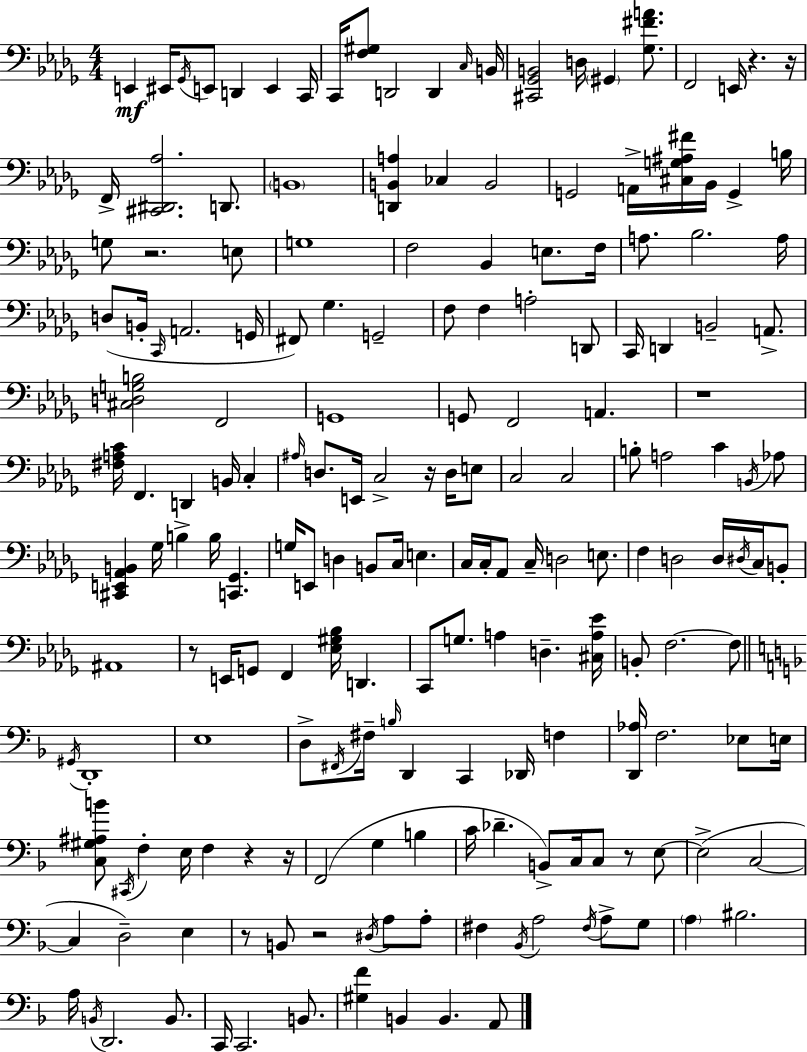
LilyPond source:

{
  \clef bass
  \numericTimeSignature
  \time 4/4
  \key bes \minor
  e,4\mf eis,16 \acciaccatura { ges,16 } e,8 d,4 e,4 c,16 | c,16 <f gis>8 d,2 d,4 \grace { c16 } b,16 | <cis, ges, b,>2 d16 \parenthesize gis,4 <ges fis' a'>8. | f,2 e,16 r4. r16 | \break f,16-> <cis, dis, aes>2. d,8. | \parenthesize b,1 | <d, b, a>4 ces4 b,2 | g,2 a,16-> <cis g ais fis'>16 bes,16 g,4-> b16 | \break g8 r2. e8 | g1 | f2 bes,4 e8. f16 | a8. bes2. a16 | \break d8( b,16-. \grace { c,16 } a,2. g,16 | fis,8) ges4. g,2-- | f8 f4 a2-. d,8 | c,16 d,4 b,2-- a,8.-> | \break <cis d g b>2 f,2 | g,1 | g,8 f,2 a,4. | r1 | \break <fis a c'>16 f,4. d,4 b,16 c4-. | \grace { ais16 } d8. e,16 c2-> r16 d16 e8 | c2 c2 | b8-. a2 c'4 \acciaccatura { b,16 } aes8 | \break <cis, e, aes, b,>4 ges16 b4-> b16 <c, ges,>4. | g16 e,8 d4 b,8 c16 e4. | c16 c16-. aes,8 c16-- d2 e8. | f4 d2 d16 \acciaccatura { dis16 } c16 b,8-. | \break ais,1 | r8 e,16 g,8 f,4 <ees gis bes>16 d,4. | c,8 g8. a4 d4.-- <cis a ees'>16 | b,8-. f2.~ f8 | \break \bar "||" \break \key d \minor \acciaccatura { gis,16 } d,1-. | e1 | d8-> \acciaccatura { fis,16 } fis16-- \grace { b16 } d,4 c,4 des,16 f4 | <d, aes>16 f2. ees8 e16 | \break <c gis ais b'>8 \acciaccatura { cis,16 } f4-. e16 f4 r4 r16 | f,2( g4 b4 | c'16 des'4.-- b,8->) c16 c8 r8 e8~ | e2->( c2~ | \break c4 d2--) e4 | r8 b,8 r2 \acciaccatura { dis16 } a8 a8-. | fis4 \acciaccatura { bes,16 } a2 \acciaccatura { fis16 } a8-> g8 | \parenthesize a4 bis2. | \break a16 \acciaccatura { b,16 } d,2. b,8. | c,16 c,2. b,8. | <gis f'>4 b,4 b,4. a,8 | \bar "|."
}